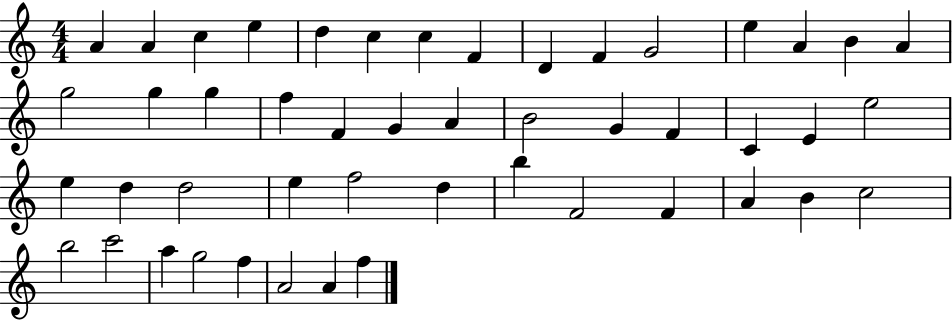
A4/q A4/q C5/q E5/q D5/q C5/q C5/q F4/q D4/q F4/q G4/h E5/q A4/q B4/q A4/q G5/h G5/q G5/q F5/q F4/q G4/q A4/q B4/h G4/q F4/q C4/q E4/q E5/h E5/q D5/q D5/h E5/q F5/h D5/q B5/q F4/h F4/q A4/q B4/q C5/h B5/h C6/h A5/q G5/h F5/q A4/h A4/q F5/q